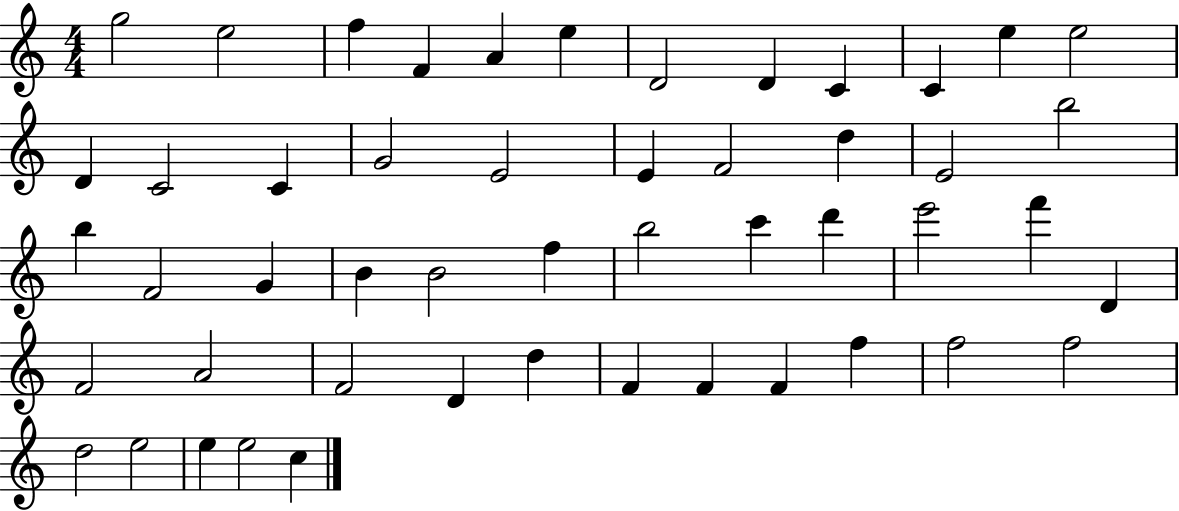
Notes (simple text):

G5/h E5/h F5/q F4/q A4/q E5/q D4/h D4/q C4/q C4/q E5/q E5/h D4/q C4/h C4/q G4/h E4/h E4/q F4/h D5/q E4/h B5/h B5/q F4/h G4/q B4/q B4/h F5/q B5/h C6/q D6/q E6/h F6/q D4/q F4/h A4/h F4/h D4/q D5/q F4/q F4/q F4/q F5/q F5/h F5/h D5/h E5/h E5/q E5/h C5/q